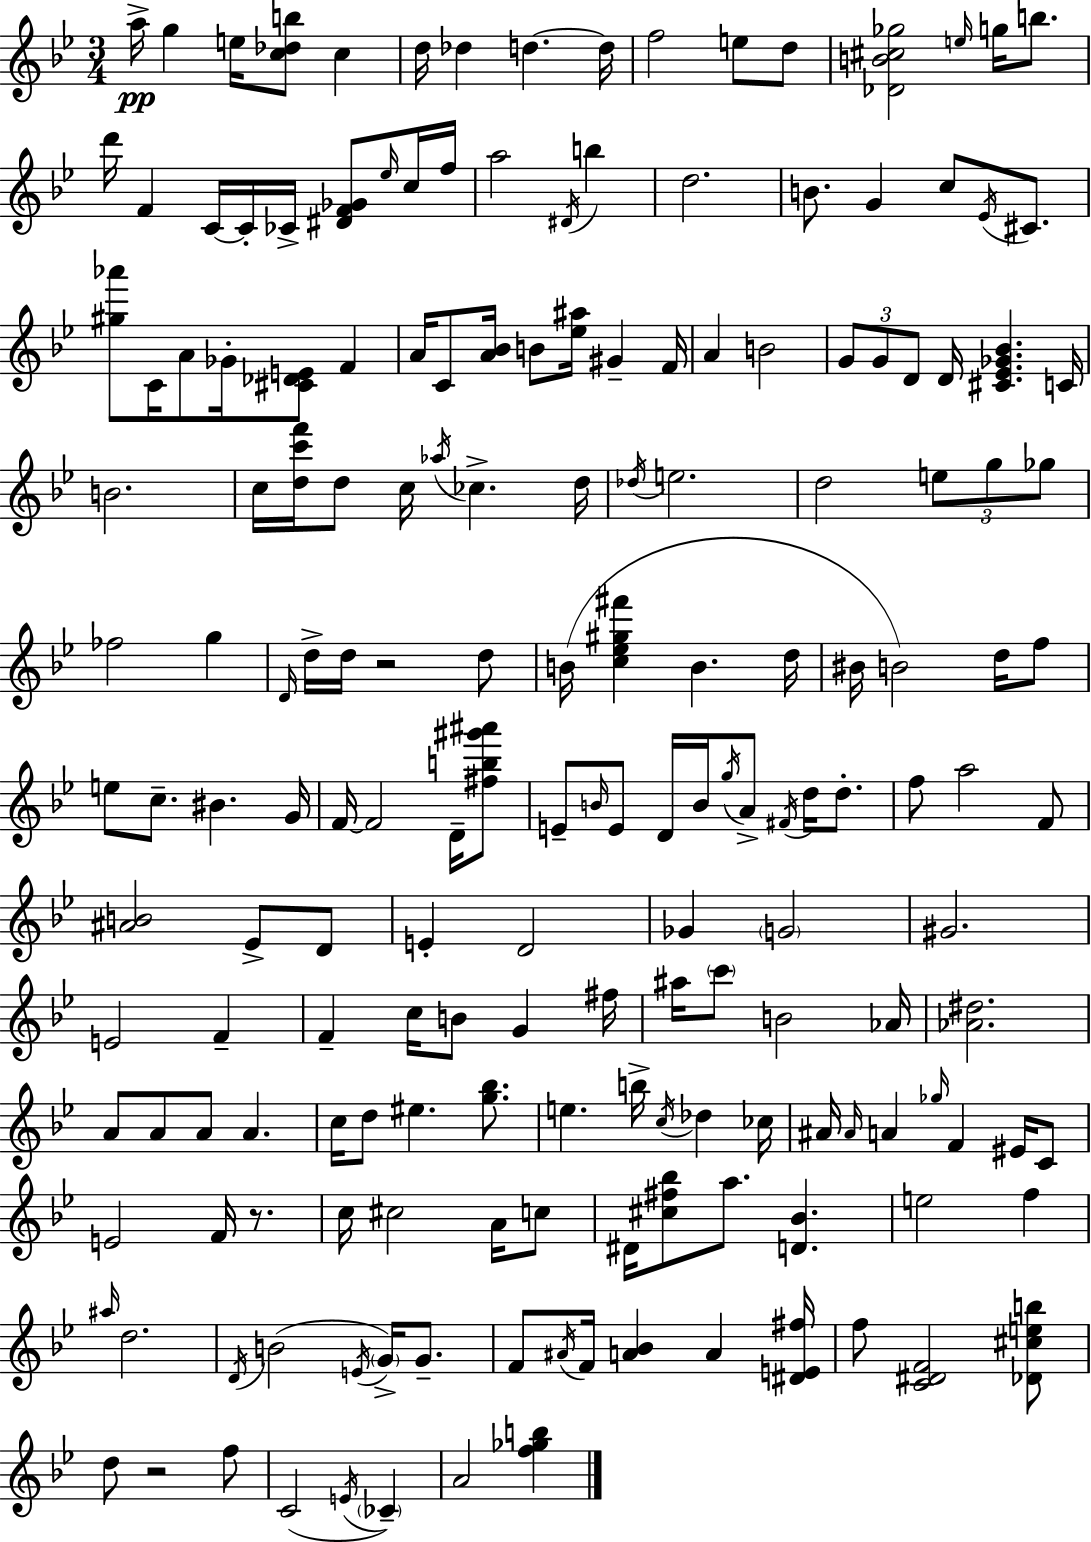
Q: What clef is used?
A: treble